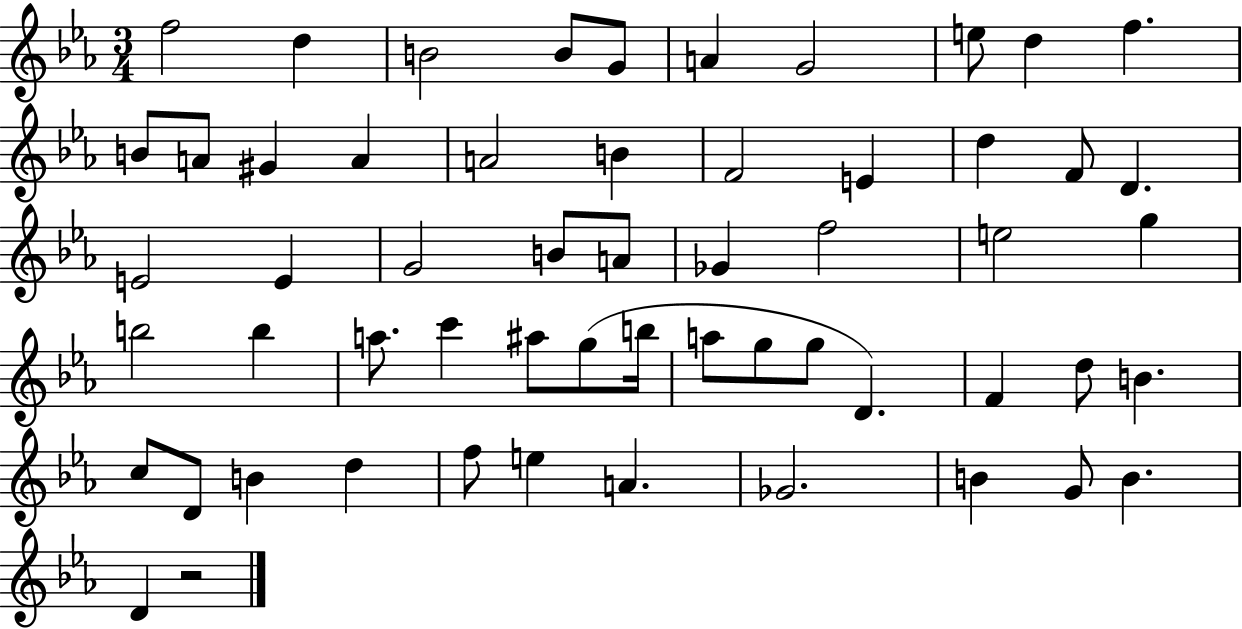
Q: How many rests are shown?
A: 1